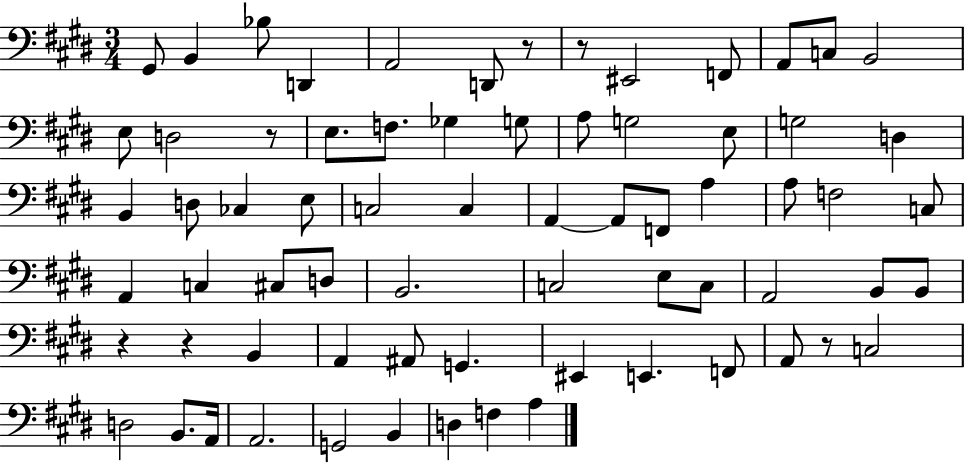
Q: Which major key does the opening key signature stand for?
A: E major